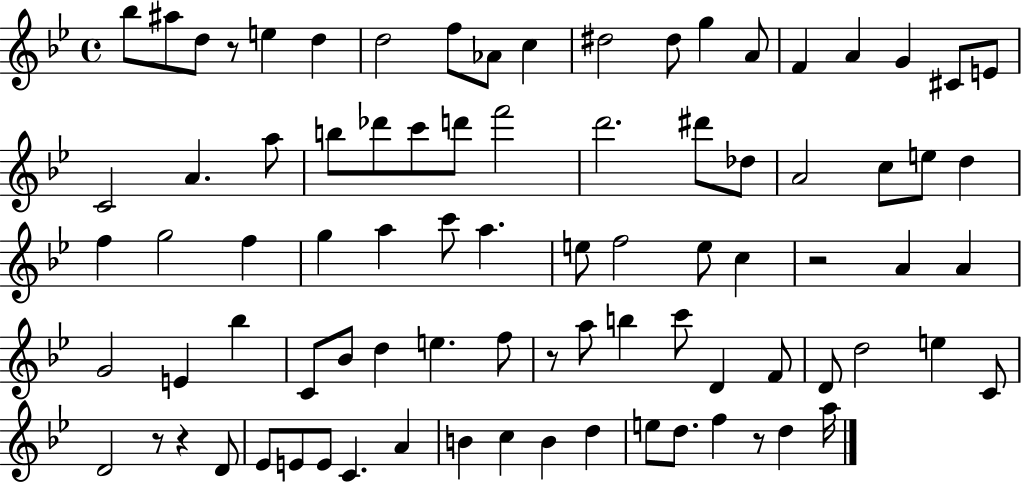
X:1
T:
M:C
L:1/8
K:Bb
b ^a d z =e2 d2 | d4 f _A c2 | ^d4 ^d g2 A | F2 A2 G2 ^C =E |
C4 A3 a | =b _d' c' =d' f'4 | d'6 ^d' _d | A4 c =e d2 |
f2 g4 f2 | g2 a2 c' a3 | =e f4 =e c2 | z4 A2 A2 |
G4 =E2 b2 | C B d2 =e3 f | z a =b2 c' D2 F | D d4 =e2 C |
D4 z z2 D | E =E =E C3 A2 | =B2 c2 =B2 d2 | =e d3/2 f2 z d2 a/2 |]